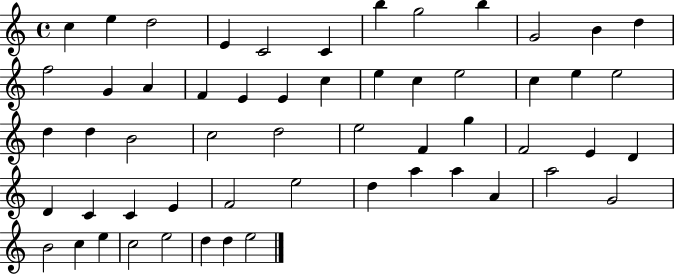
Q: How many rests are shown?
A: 0